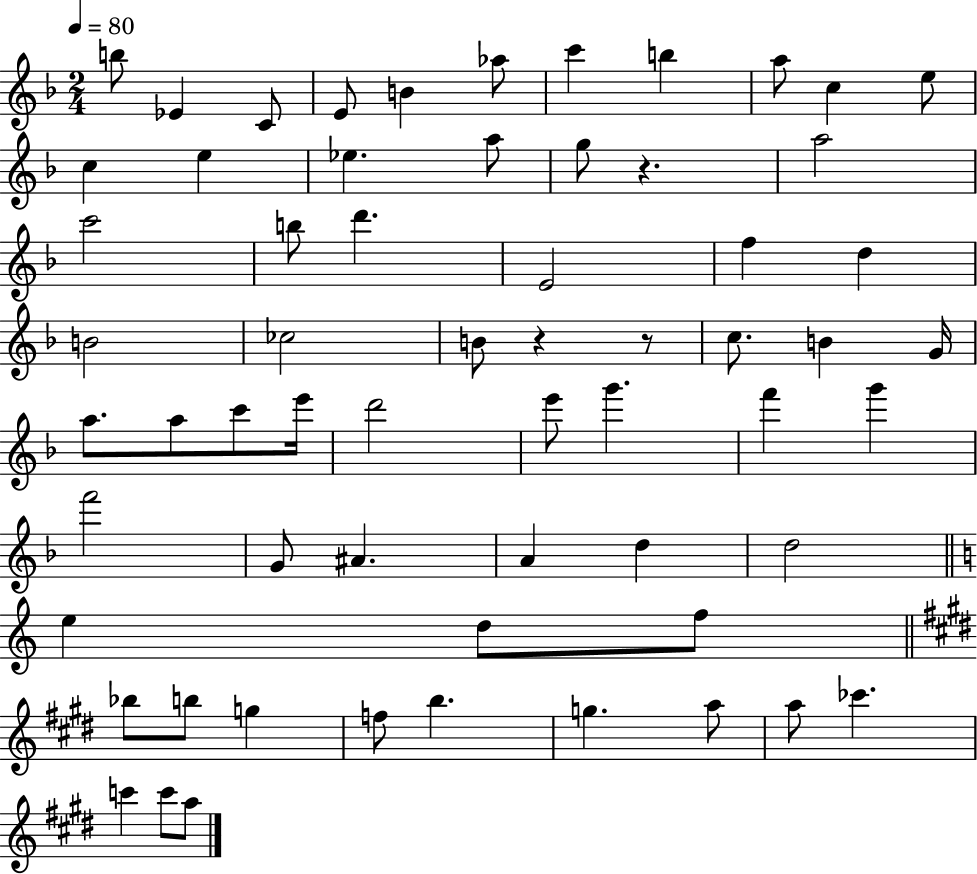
{
  \clef treble
  \numericTimeSignature
  \time 2/4
  \key f \major
  \tempo 4 = 80
  b''8 ees'4 c'8 | e'8 b'4 aes''8 | c'''4 b''4 | a''8 c''4 e''8 | \break c''4 e''4 | ees''4. a''8 | g''8 r4. | a''2 | \break c'''2 | b''8 d'''4. | e'2 | f''4 d''4 | \break b'2 | ces''2 | b'8 r4 r8 | c''8. b'4 g'16 | \break a''8. a''8 c'''8 e'''16 | d'''2 | e'''8 g'''4. | f'''4 g'''4 | \break f'''2 | g'8 ais'4. | a'4 d''4 | d''2 | \break \bar "||" \break \key a \minor e''4 d''8 f''8 | \bar "||" \break \key e \major bes''8 b''8 g''4 | f''8 b''4. | g''4. a''8 | a''8 ces'''4. | \break c'''4 c'''8 a''8 | \bar "|."
}